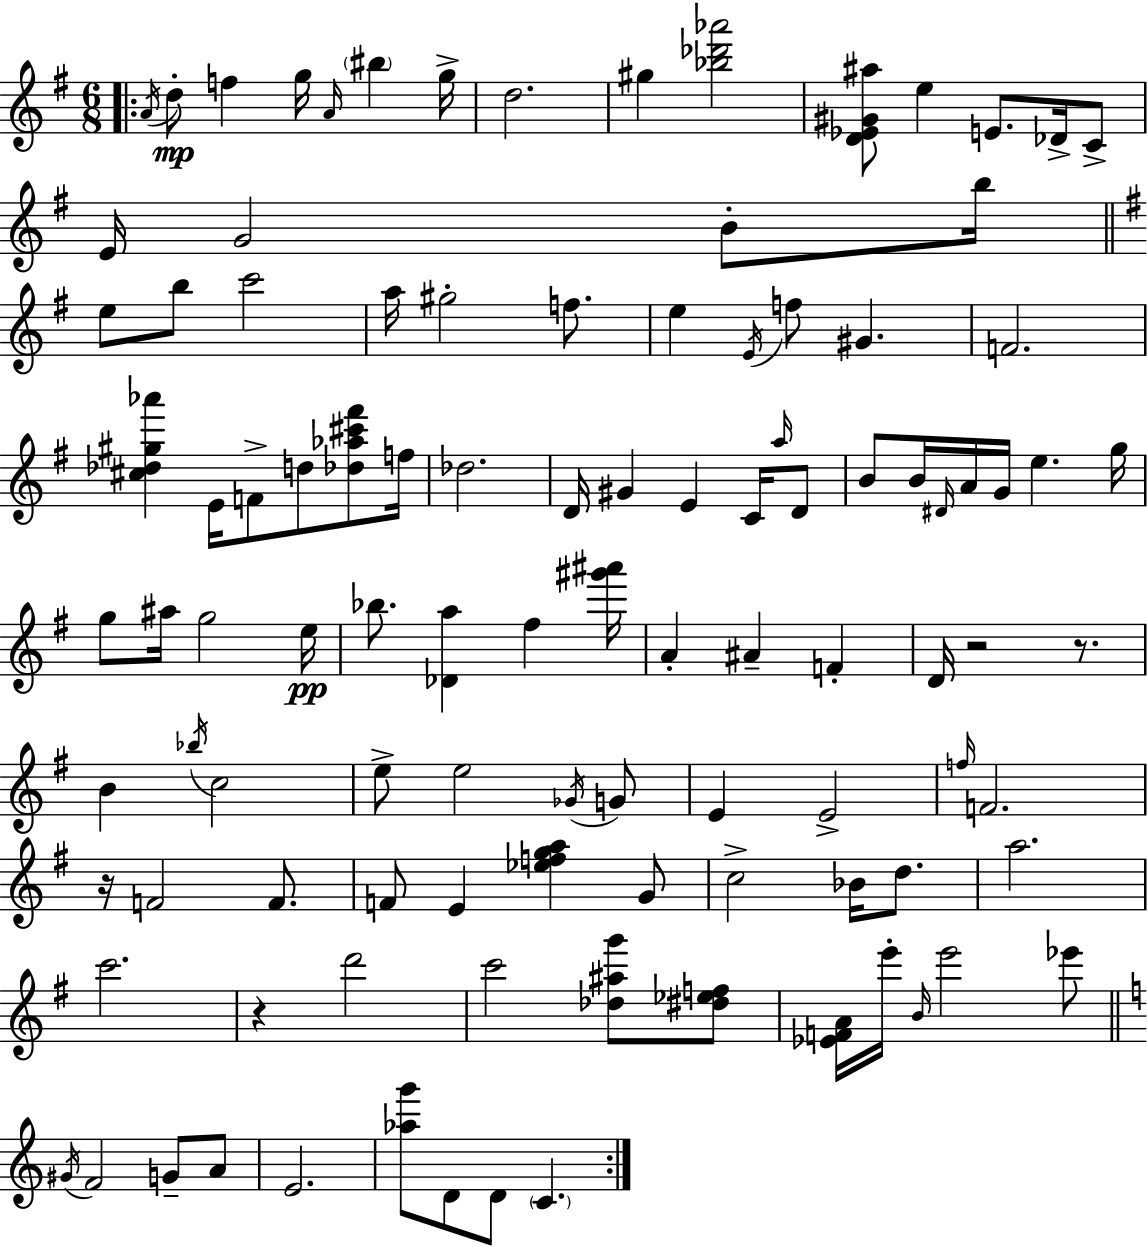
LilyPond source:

{
  \clef treble
  \numericTimeSignature
  \time 6/8
  \key g \major
  \repeat volta 2 { \bar ".|:" \acciaccatura { a'16 }\mp d''8-. f''4 g''16 \grace { a'16 } \parenthesize bis''4 g''16-> | d''2. | gis''4 <bes'' des''' aes'''>2 | <d' ees' gis' ais''>8 e''4 e'8. des'16-> c'8-> | \break e'16 g'2 b'8-. b''16 | \bar "||" \break \key g \major e''8 b''8 c'''2 | a''16 gis''2-. f''8. | e''4 \acciaccatura { e'16 } f''8 gis'4. | f'2. | \break <cis'' des'' gis'' aes'''>4 e'16 f'8-> d''8 <des'' aes'' cis''' fis'''>8 f''16 | des''2. | d'16 gis'4 e'4 c'16 \grace { a''16 } d'8 | b'8 b'16 \grace { dis'16 } a'16 g'16 e''4. g''16 | \break g''8 ais''16 g''2 e''16\pp | bes''8. <des' a''>4 fis''4 <gis''' ais'''>16 | a'4-. ais'4-- f'4-. | d'16 r2 r8. | \break b'4 \acciaccatura { bes''16 } c''2 | e''8-> e''2 \acciaccatura { ges'16 } g'8 | e'4 e'2-> | \grace { f''16 } f'2. | \break r16 f'2 f'8. | f'8 e'4 <ees'' f'' g'' a''>4 g'8 | c''2-> bes'16 d''8. | a''2. | \break c'''2. | r4 d'''2 | c'''2 <des'' ais'' g'''>8 <dis'' ees'' f''>8 | <ees' f' a'>16 e'''16-. \grace { b'16 } e'''2 ees'''8 | \break \bar "||" \break \key c \major \acciaccatura { gis'16 } f'2 g'8-- a'8 | e'2. | <aes'' g'''>8 d'8 d'8 \parenthesize c'4. | }
}